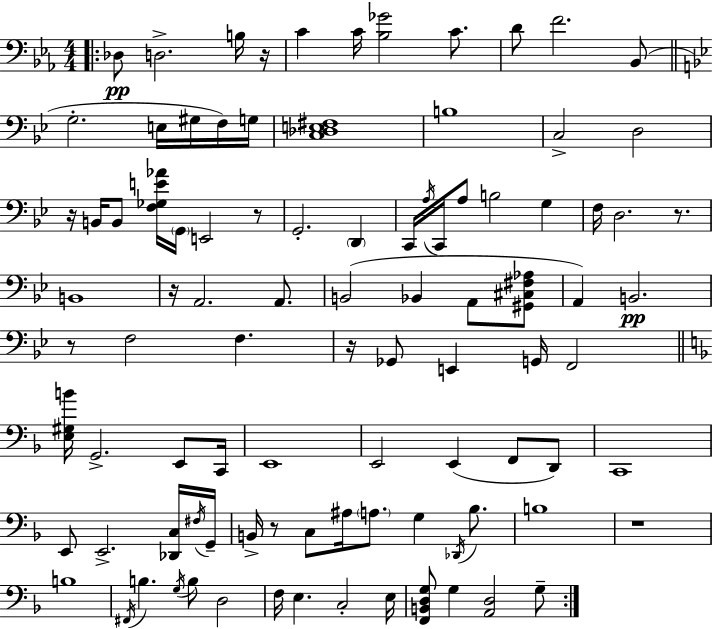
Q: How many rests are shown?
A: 9